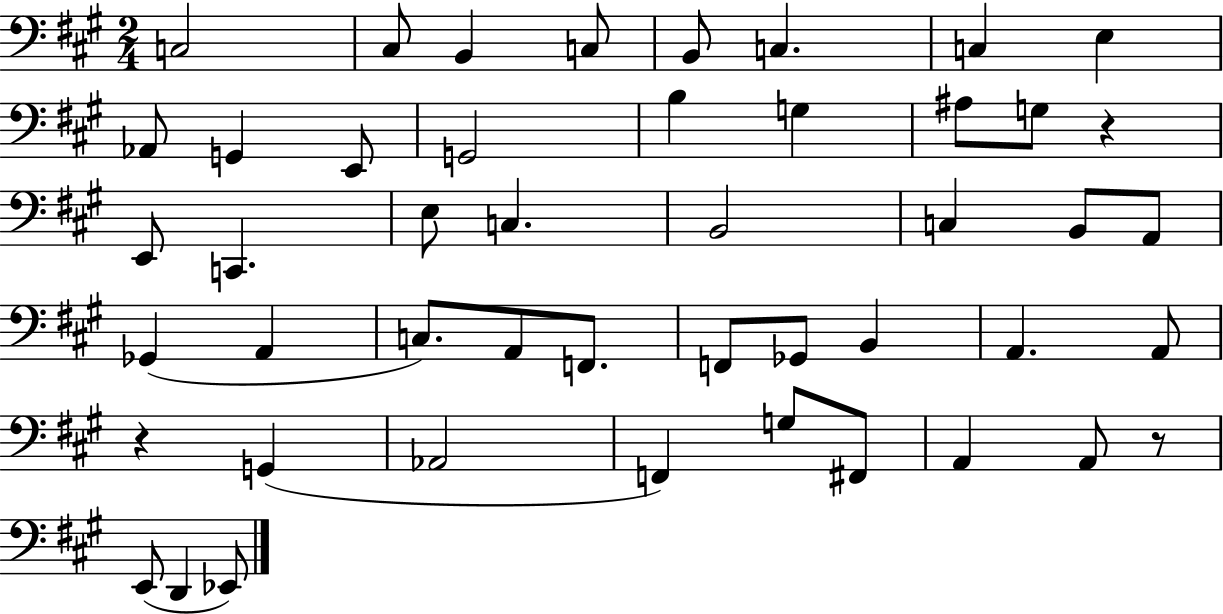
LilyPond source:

{
  \clef bass
  \numericTimeSignature
  \time 2/4
  \key a \major
  c2 | cis8 b,4 c8 | b,8 c4. | c4 e4 | \break aes,8 g,4 e,8 | g,2 | b4 g4 | ais8 g8 r4 | \break e,8 c,4. | e8 c4. | b,2 | c4 b,8 a,8 | \break ges,4( a,4 | c8.) a,8 f,8. | f,8 ges,8 b,4 | a,4. a,8 | \break r4 g,4( | aes,2 | f,4) g8 fis,8 | a,4 a,8 r8 | \break e,8( d,4 ees,8) | \bar "|."
}